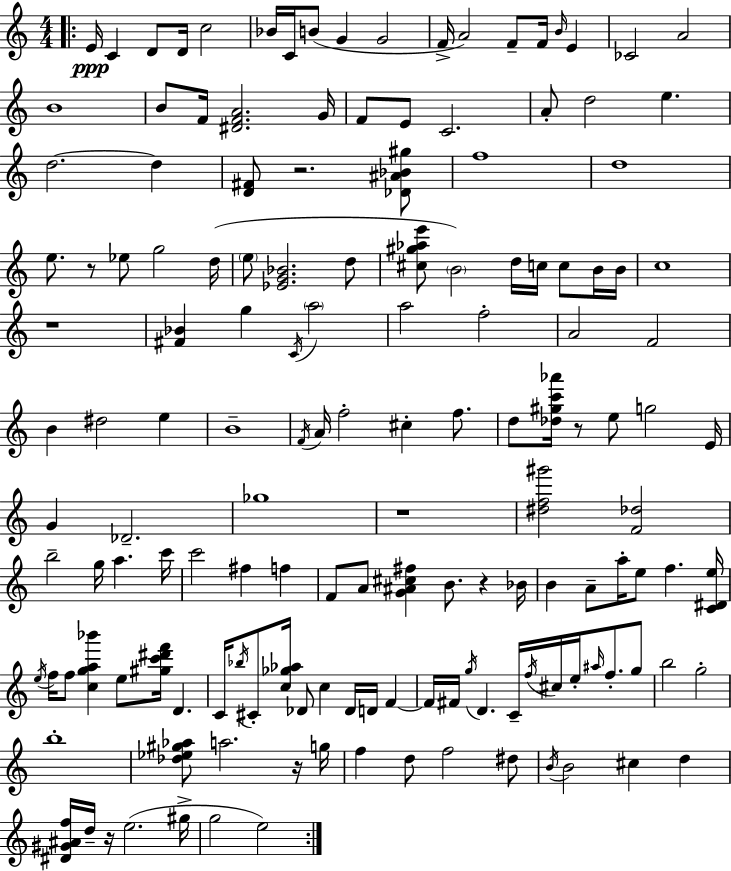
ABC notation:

X:1
T:
M:4/4
L:1/8
K:Am
|: !ppp!E/2 C2 D D/2 c4 | _B/2 C/2 (=B G2 G4 | !accent!F/2 A4) !tenuto!F F/2 {B/2} E2 | _C4 A4 |
B8 | B F/2 [^DFA]6 G/2 | F E C6 | .A d4 e3 |
d6- d2 | [D^F] z6 [_D^A_B^g] | f8 | d8 |
e3/2 z _e g4 (d/2 | e [_EG_B]6 d | [^c^g_ae'] B4) d/2 =c/2 =c B/2 B/2 | c8 |
z8 | [^F_B]2 g2 {/C/2} a4 | a4 .f4 | A4 F4 |
B2 ^d4 e2 | !tenuto!B8 | {/F/2} A/2 .f4 .^c2 f3/2 | d [_d^gc'_a']/2 z e =g4 E/2 |
G2 !tenuto!_D6 | _g8 | z8 | [^df^g']4 [F_d]4 |
!tenuto!b4 g/2 a3 c'/2 | c'4 ^f2 =f2 | F A [G^A^c^f]2 B3/2 z2 _B/2 | B2 !tenuto!A .a/2 e f3 [C^De]/2 |
{/e/2} f/2 f [cga_b']2 e [^gc'^d'f']/2 =D3 | C/2 {/_b/2} .^C [=c_g_a]/2 _D =c2 _D/2 =D/2 F2- | F/2 ^F/2 {/g/2} D3 !tenuto!C/2 {/=f/2} ^c/2 .e/2 {^a/2} .=f3/2 g | b4 .g4 |
.b8 | [_d_e^g_a] =a6 z/2 =g/2 | f2 d f4 ^d | {/B/2} B4 ^c2 d2 |
[^D^G^Af]/2 !tenuto!=d/2 z/2 (e6 !accent!^g/2 | g4 e4) :|